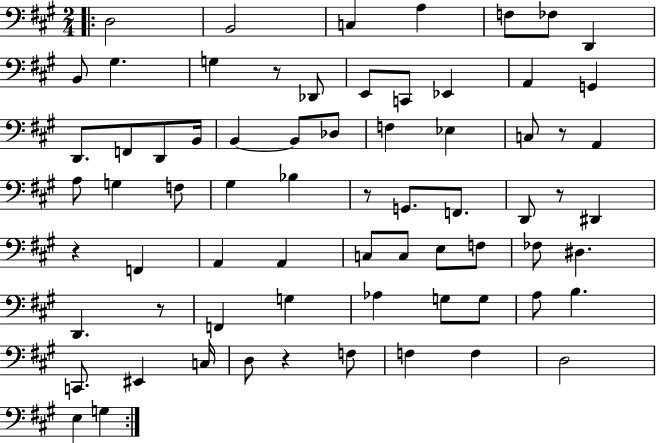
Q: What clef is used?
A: bass